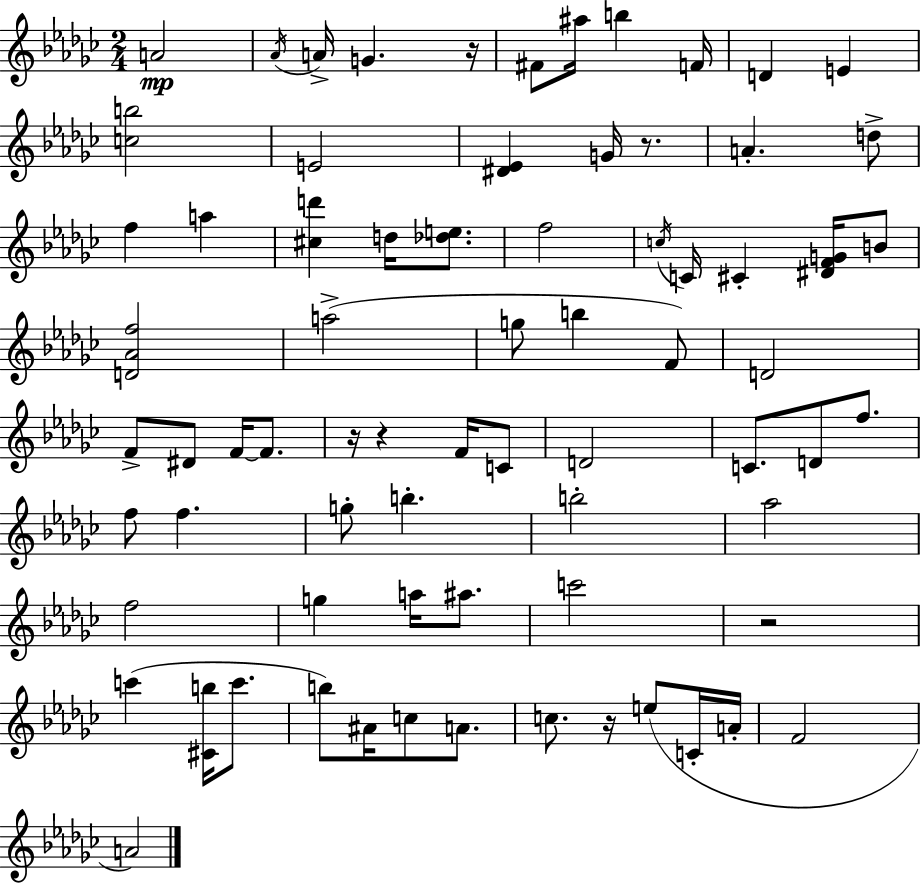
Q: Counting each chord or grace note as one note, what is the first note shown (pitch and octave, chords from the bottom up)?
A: A4